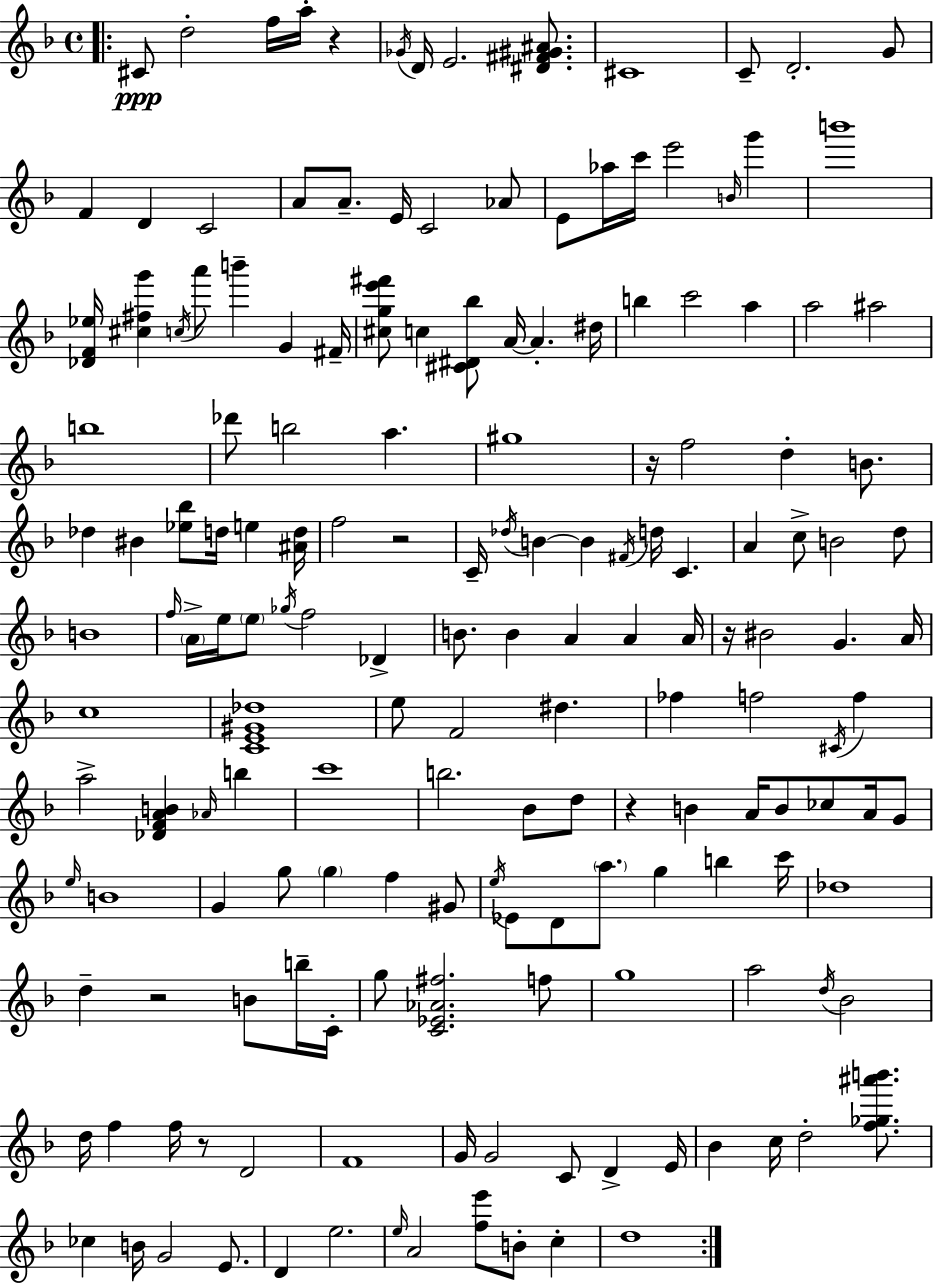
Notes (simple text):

C#4/e D5/h F5/s A5/s R/q {Gb4/s} D4/s E4/h. [D#4,F#4,G#4,A#4]/e. C#4/w C4/e D4/h. G4/e F4/q D4/q C4/h A4/e A4/e. E4/s C4/h Ab4/e E4/e Ab5/s C6/s E6/h {B4/s} G6/q B6/w [Db4,F4,Eb5]/s [C#5,F#5,G6]/q {C5/s} A6/e B6/q G4/q F#4/s [C#5,G5,E6,F#6]/e C5/q [C#4,D#4,Bb5]/e A4/s A4/q. D#5/s B5/q C6/h A5/q A5/h A#5/h B5/w Db6/e B5/h A5/q. G#5/w R/s F5/h D5/q B4/e. Db5/q B#4/q [Eb5,Bb5]/e D5/s E5/q [A#4,D5]/s F5/h R/h C4/s {Db5/s} B4/q B4/q {F#4/s} D5/s C4/q. A4/q C5/e B4/h D5/e B4/w {F5/s} A4/s E5/s E5/e {Gb5/s} F5/h Db4/q B4/e. B4/q A4/q A4/q A4/s R/s B#4/h G4/q. A4/s C5/w [C4,E4,G#4,Db5]/w E5/e F4/h D#5/q. Fb5/q F5/h {C#4/s} F5/q A5/h [Db4,F4,A4,B4]/q {Ab4/s} B5/q C6/w B5/h. Bb4/e D5/e R/q B4/q A4/s B4/e Cb5/e A4/s G4/e {E5/s} B4/w G4/q G5/e G5/q F5/q G#4/e {E5/s} Eb4/e D4/e A5/e. G5/q B5/q C6/s Db5/w D5/q R/h B4/e B5/s C4/s G5/e [C4,Eb4,Ab4,F#5]/h. F5/e G5/w A5/h {D5/s} Bb4/h D5/s F5/q F5/s R/e D4/h F4/w G4/s G4/h C4/e D4/q E4/s Bb4/q C5/s D5/h [F5,Gb5,A#6,B6]/e. Cb5/q B4/s G4/h E4/e. D4/q E5/h. {E5/s} A4/h [F5,E6]/e B4/e C5/q D5/w